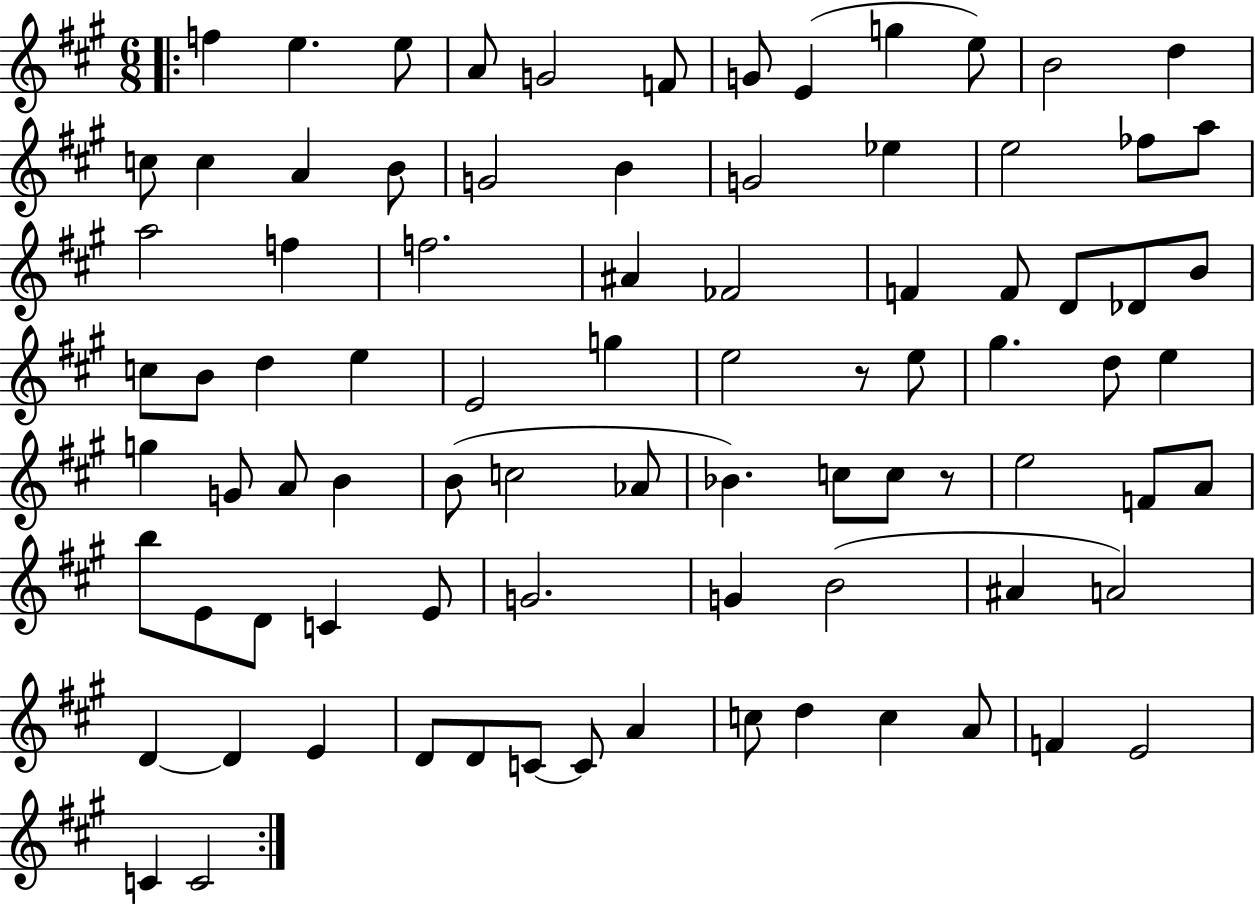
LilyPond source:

{
  \clef treble
  \numericTimeSignature
  \time 6/8
  \key a \major
  \repeat volta 2 { \bar ".|:" f''4 e''4. e''8 | a'8 g'2 f'8 | g'8 e'4( g''4 e''8) | b'2 d''4 | \break c''8 c''4 a'4 b'8 | g'2 b'4 | g'2 ees''4 | e''2 fes''8 a''8 | \break a''2 f''4 | f''2. | ais'4 fes'2 | f'4 f'8 d'8 des'8 b'8 | \break c''8 b'8 d''4 e''4 | e'2 g''4 | e''2 r8 e''8 | gis''4. d''8 e''4 | \break g''4 g'8 a'8 b'4 | b'8( c''2 aes'8 | bes'4.) c''8 c''8 r8 | e''2 f'8 a'8 | \break b''8 e'8 d'8 c'4 e'8 | g'2. | g'4 b'2( | ais'4 a'2) | \break d'4~ d'4 e'4 | d'8 d'8 c'8~ c'8 a'4 | c''8 d''4 c''4 a'8 | f'4 e'2 | \break c'4 c'2 | }
}